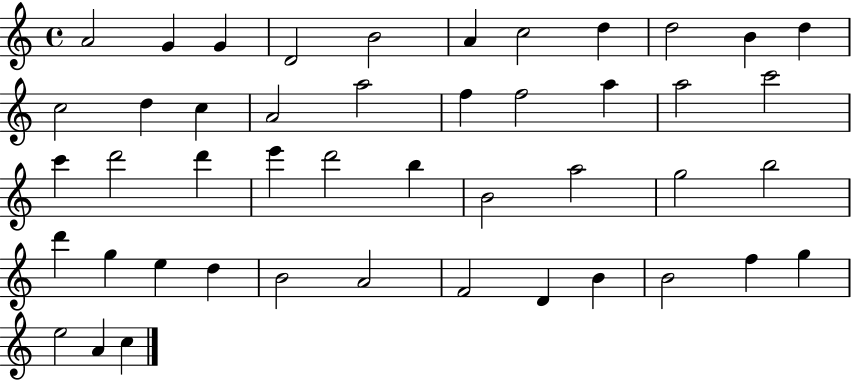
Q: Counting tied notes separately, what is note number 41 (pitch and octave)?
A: B4